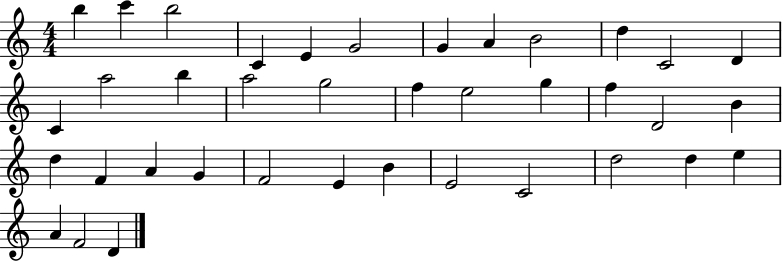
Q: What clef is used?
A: treble